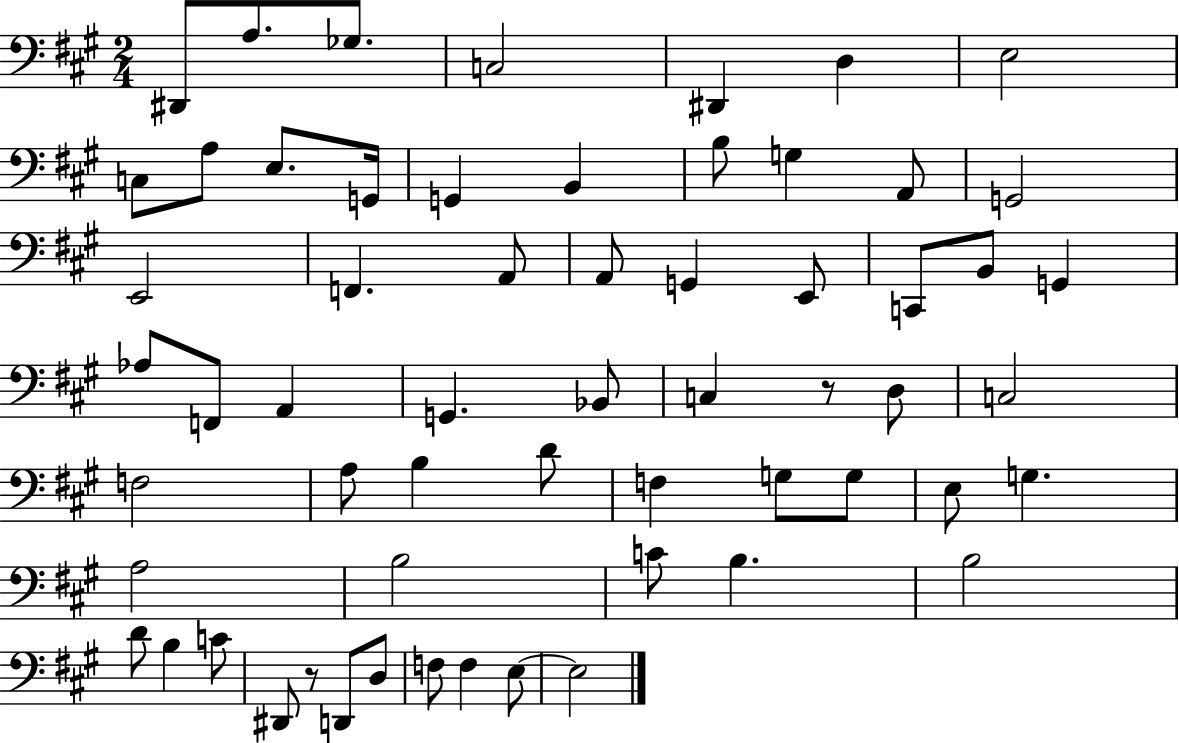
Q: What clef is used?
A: bass